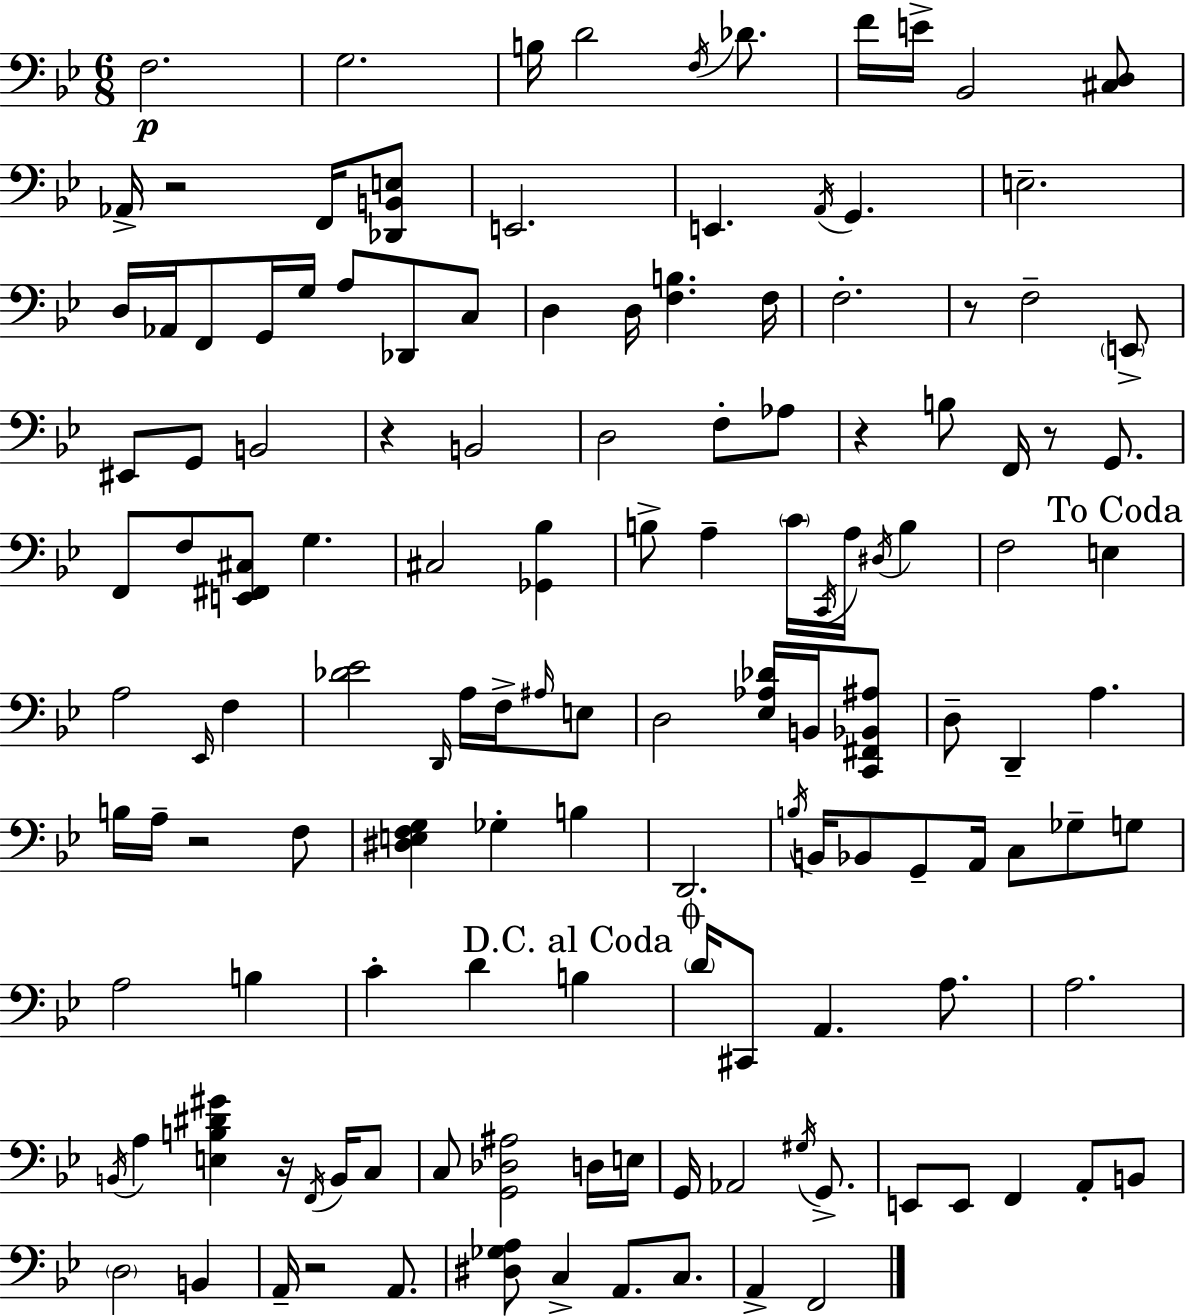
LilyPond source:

{
  \clef bass
  \numericTimeSignature
  \time 6/8
  \key g \minor
  f2.\p | g2. | b16 d'2 \acciaccatura { f16 } des'8. | f'16 e'16-> bes,2 <cis d>8 | \break aes,16-> r2 f,16 <des, b, e>8 | e,2. | e,4. \acciaccatura { a,16 } g,4. | e2.-- | \break d16 aes,16 f,8 g,16 g16 a8 des,8 c8 | d4 d16 <f b>4. f16 | f2.-. | r8 f2-- \parenthesize e,8-> | \break eis,8 g,8 b,2 | r4 b,2 | d2 f8-. aes8 | r4 b8 f,16 r8 g,8. | \break f,8 f8 <e, fis, cis>8 g4. | cis2 <ges, bes>4 | b8-> a4-- \parenthesize c'16 \acciaccatura { c,16 } a16 \acciaccatura { dis16 } b4 | f2 e4 | \break \once \override Score.RehearsalMark.break-visibility = #begin-of-line-invisible \once \override Score.RehearsalMark.self-alignment-X = #RIGHT \mark "To Coda" a2 \grace { ees,16 } f4 | <des' ees'>2 \grace { d,16 } a16 f16-> \grace { ais16 } e8 | d2 <ees aes des'>16 b,16 <c, fis, bes, ais>8 | d8-- d,4-- a4. | \break b16 a16-- r2 f8 | <dis e f g>4 ges4-. b4 | d,2. | \acciaccatura { b16 } b,16 bes,8 g,8-- a,16 c8 ges8-- g8 | \break a2 b4 | c'4-. d'4 b4 | \once \override Score.RehearsalMark.break-visibility = #begin-of-line-invisible \once \override Score.RehearsalMark.self-alignment-X = #RIGHT \mark "D.C. al Coda" <>^\markup { \musicglyph "scripts.coda" } \parenthesize d'16 cis,8 a,4. a8. | a2. | \break \acciaccatura { b,16 } a4 <e b dis' gis'>4 r16 \acciaccatura { f,16 } b,16 c8 | c8 <g, des ais>2 d16 e16 | g,16 aes,2 \acciaccatura { gis16 } g,8.-> | e,8 e,8 f,4 a,8-. b,8 | \break \parenthesize d2 b,4 | a,16-- r2 a,8. | <dis ges a>8 c4-> a,8. c8. | a,4-> f,2 | \break \bar "|."
}